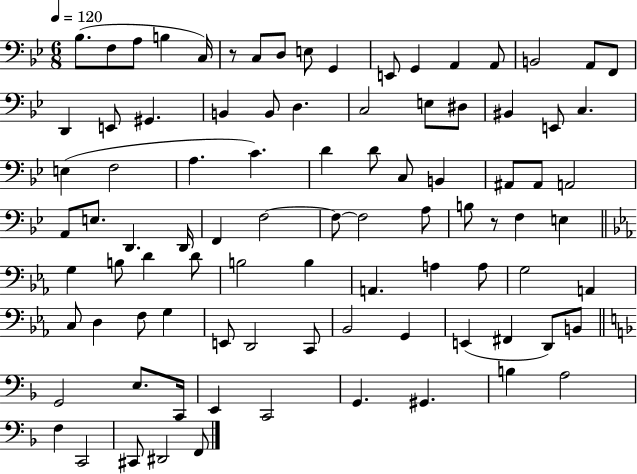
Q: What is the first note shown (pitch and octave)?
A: Bb3